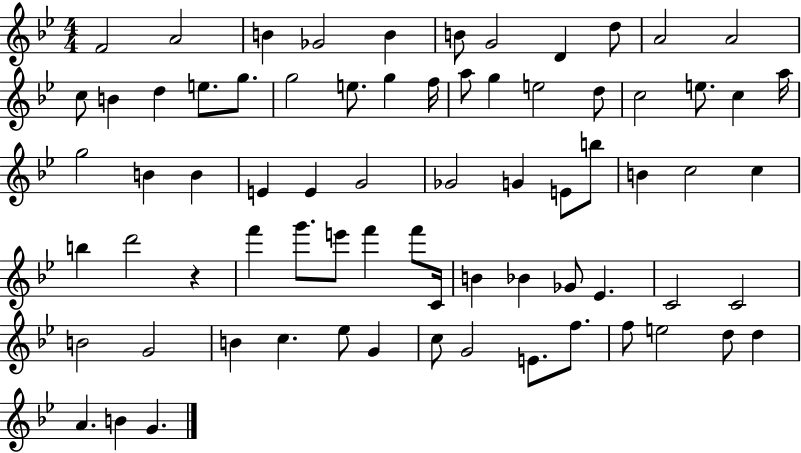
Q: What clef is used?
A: treble